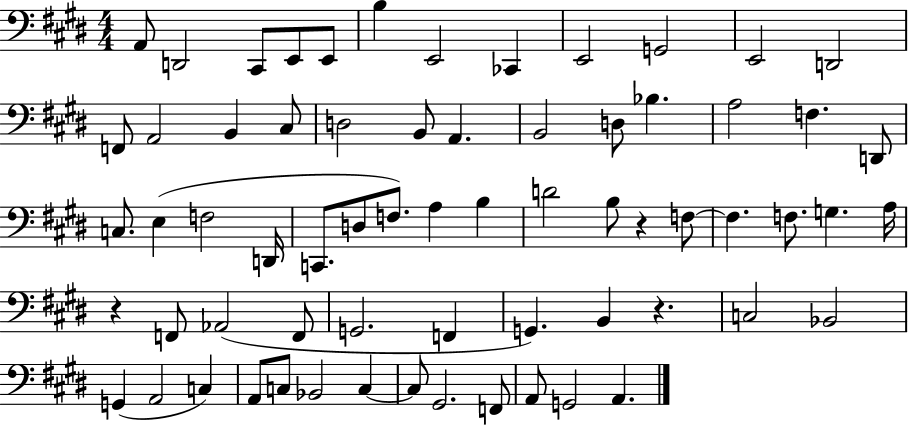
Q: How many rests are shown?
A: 3